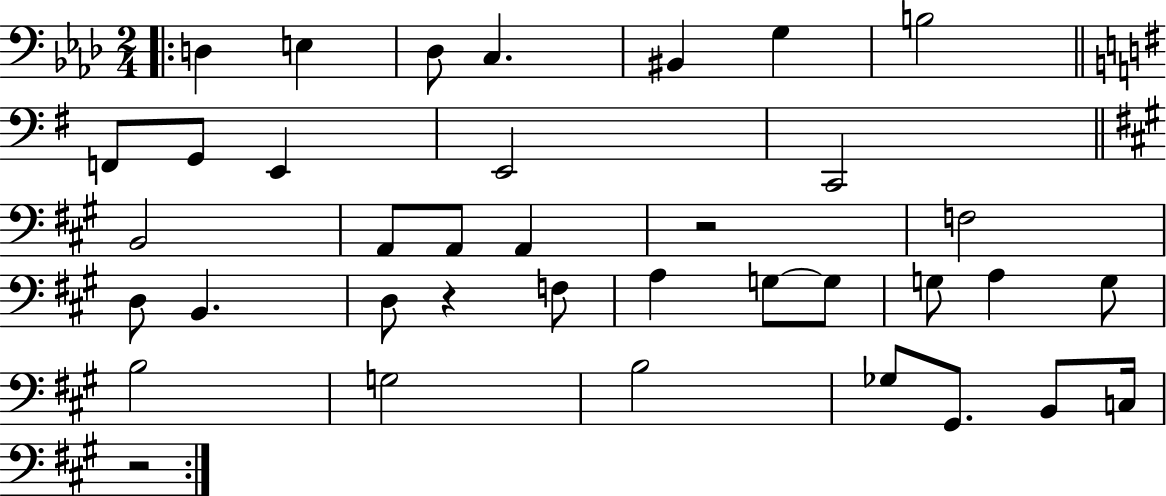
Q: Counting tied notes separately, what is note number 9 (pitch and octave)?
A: G2